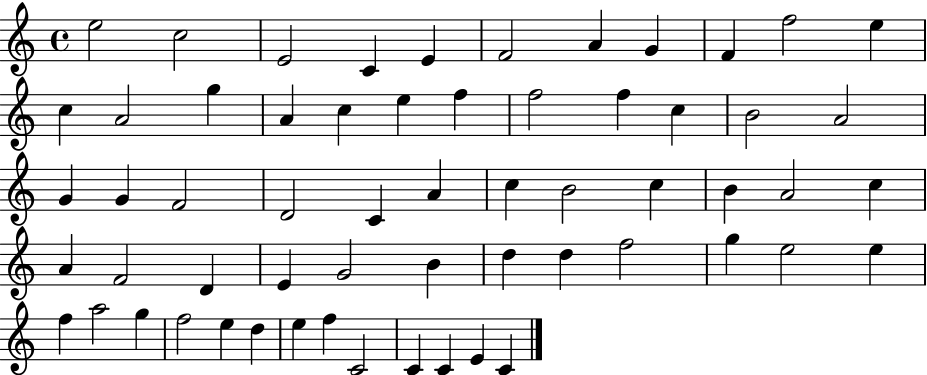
X:1
T:
M:C
L:1/8
K:C
e4 c4 | E4 C2 E2 | F4 A2 G2 | F2 f4 e2 |
c2 A4 g2 | A2 c2 e2 f2 | f4 f2 c2 | B4 A4 |
G2 G2 F4 | D4 C2 A2 | c2 B4 c2 | B2 A4 c2 |
A2 F4 D2 | E2 G4 B2 | d2 d2 f4 | g2 e4 e2 |
f2 a4 g2 | f4 e2 d2 | e2 f2 C4 | C2 C2 E2 C2 |]